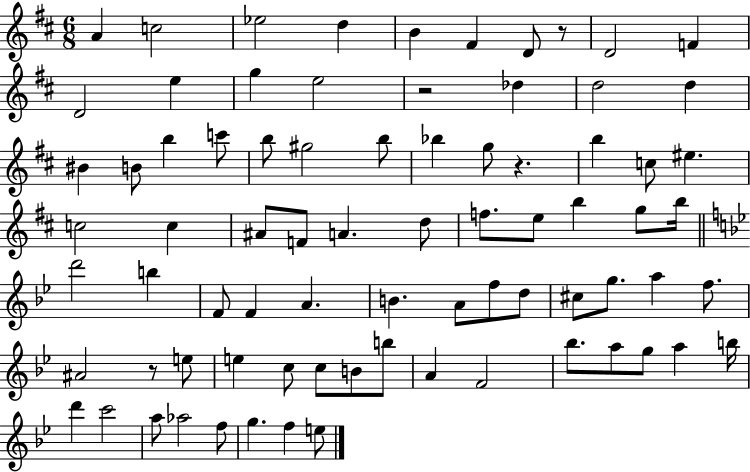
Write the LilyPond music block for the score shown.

{
  \clef treble
  \numericTimeSignature
  \time 6/8
  \key d \major
  a'4 c''2 | ees''2 d''4 | b'4 fis'4 d'8 r8 | d'2 f'4 | \break d'2 e''4 | g''4 e''2 | r2 des''4 | d''2 d''4 | \break bis'4 b'8 b''4 c'''8 | b''8 gis''2 b''8 | bes''4 g''8 r4. | b''4 c''8 eis''4. | \break c''2 c''4 | ais'8 f'8 a'4. d''8 | f''8. e''8 b''4 g''8 b''16 | \bar "||" \break \key bes \major d'''2 b''4 | f'8 f'4 a'4. | b'4. a'8 f''8 d''8 | cis''8 g''8. a''4 f''8. | \break ais'2 r8 e''8 | e''4 c''8 c''8 b'8 b''8 | a'4 f'2 | bes''8. a''8 g''8 a''4 b''16 | \break d'''4 c'''2 | a''8 aes''2 f''8 | g''4. f''4 e''8 | \bar "|."
}